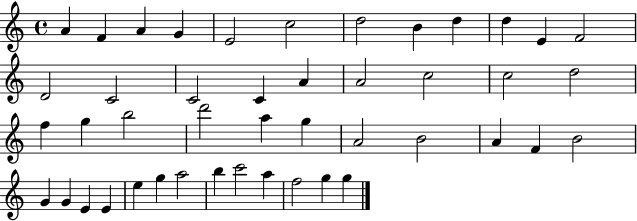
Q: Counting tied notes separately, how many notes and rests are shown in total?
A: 45